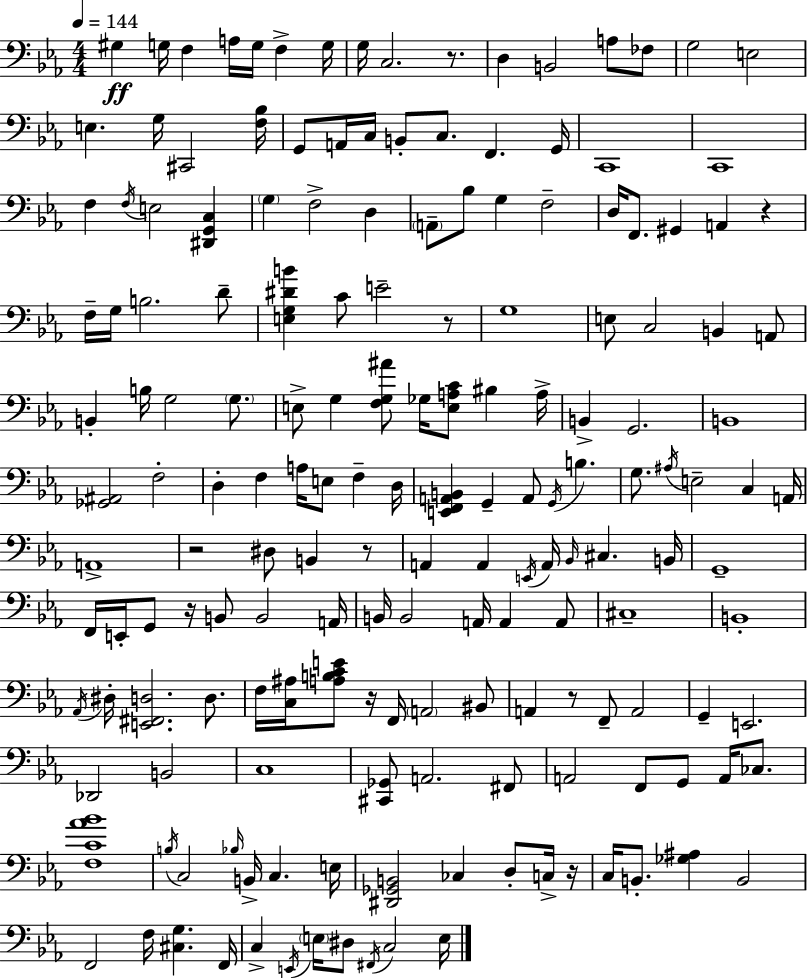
{
  \clef bass
  \numericTimeSignature
  \time 4/4
  \key ees \major
  \tempo 4 = 144
  gis4\ff g16 f4 a16 g16 f4-> g16 | g16 c2. r8. | d4 b,2 a8 fes8 | g2 e2 | \break e4. g16 cis,2 <f bes>16 | g,8 a,16 c16 b,8-. c8. f,4. g,16 | c,1 | c,1 | \break f4 \acciaccatura { f16 } e2 <dis, g, c>4 | \parenthesize g4 f2-> d4 | \parenthesize a,8-- bes8 g4 f2-- | d16 f,8. gis,4 a,4 r4 | \break f16-- g16 b2. d'8-- | <e g dis' b'>4 c'8 e'2-- r8 | g1 | e8 c2 b,4 a,8 | \break b,4-. b16 g2 \parenthesize g8. | e8-> g4 <f g ais'>8 ges16 <e a c'>8 bis4 a16-> | b,4-> g,2. | b,1 | \break <ges, ais,>2 f2-. | d4-. f4 a16 e8 f4-- d16 | <e, f, a, b,>4 g,4-- a,8 \acciaccatura { g,16 } b4. | g8. \acciaccatura { ais16 } e2-- c4 a,16 | \break a,1-> | r2 dis8 b,4 r8 | a,4 a,4 \acciaccatura { e,16 } a,16 \grace { bes,16 } cis4. b,16 | g,1-- | \break f,16 e,16-. g,8 r16 b,8 b,2 a,16 | b,16 b,2 a,16 a,4 a,8 | cis1-- | b,1-. | \break \acciaccatura { aes,16 } dis16-. <e, fis, d>2. d8. | f16 <c ais>16 <a b c' e'>8 r16 f,16 \parenthesize a,2 bis,8 | a,4 r8 f,8-- a,2 | g,4-- e,2. | \break des,2 b,2 | c1 | <cis, ges,>8 a,2. fis,8 | a,2 f,8 g,8 a,16 ces8. | \break <f c' aes' bes'>1 | \acciaccatura { b16 } c2 \grace { bes16 } b,16-> c4. e16 | <dis, ges, b,>2 ces4 d8-. c16-> r16 | c16 b,8.-. <ges ais>4 b,2 | \break f,2 f16 <cis g>4. f,16 | c4-> \acciaccatura { e,16 } \parenthesize e16 dis8 \acciaccatura { fis,16 } c2 e16 | \bar "|."
}